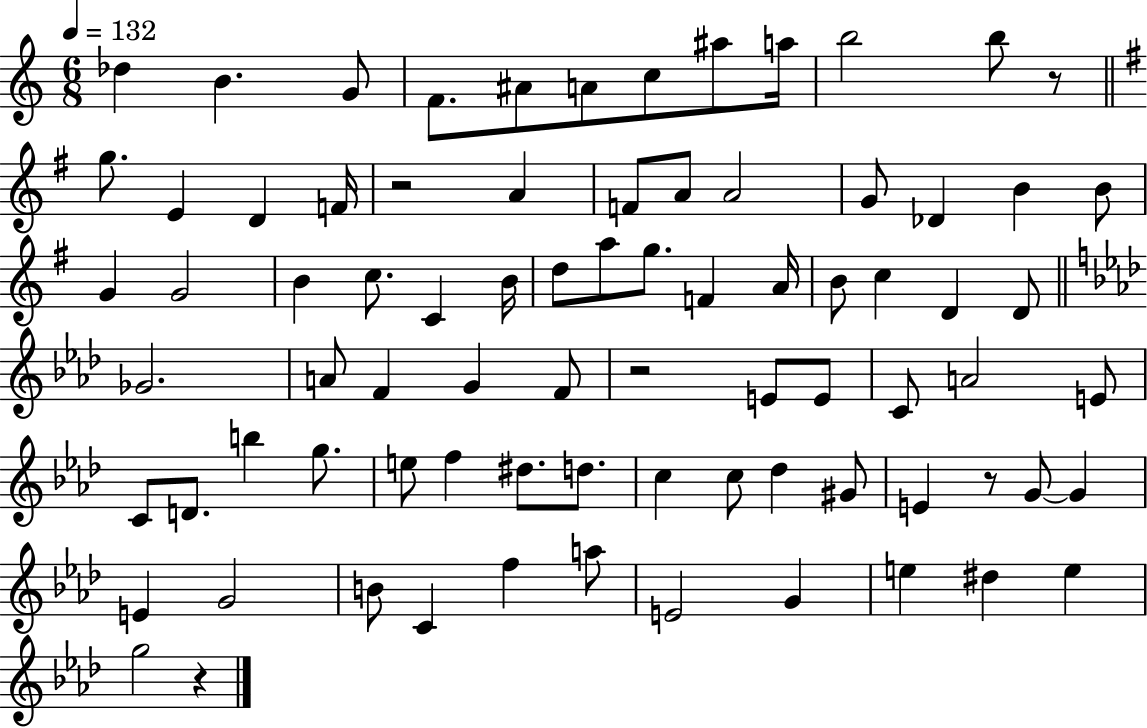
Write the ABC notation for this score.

X:1
T:
M:6/8
L:1/8
Q:1/4=132
K:C
_d2 B3 G | F3/2 ^A =A c ^a =a/2 | b4 b z ||
K:G
g3/2 E2 D2 =F/2 | z4 A2 | =F A A4 | G _D2 B2 B |
G2 G4 | B2 c3/2 C2 B/2 | d a g3/2 =F2 A/2 | B c2 D2 D ||
K:Ab
_G6 | =A F2 G2 F | z4 =E =E | C =A4 =E |
C =D3/2 =b2 g3/2 | =e f2 ^d3/2 =d3/2 | c2 c d2 ^G | =E2 z G- G2 |
=E2 G4 | =B C2 f2 =a | =E4 G2 | =e2 ^d2 =e2 |
g4 z2 |]